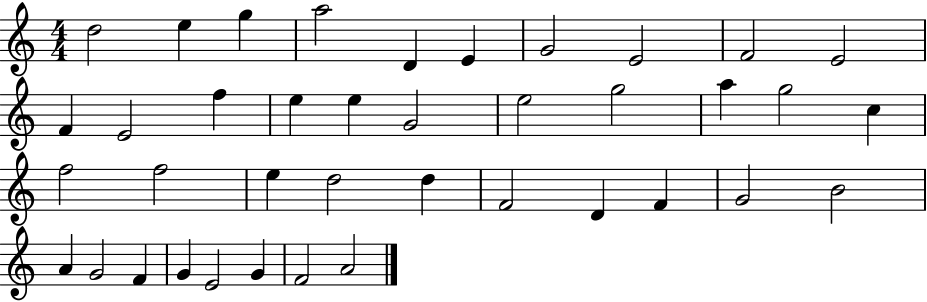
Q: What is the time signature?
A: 4/4